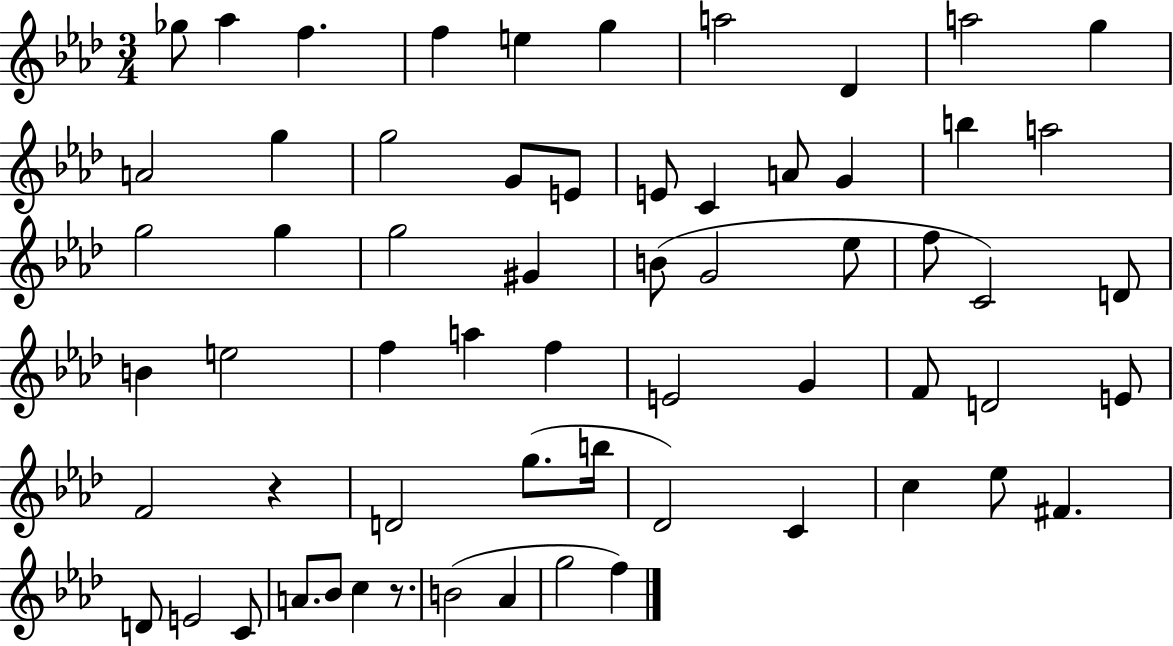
Gb5/e Ab5/q F5/q. F5/q E5/q G5/q A5/h Db4/q A5/h G5/q A4/h G5/q G5/h G4/e E4/e E4/e C4/q A4/e G4/q B5/q A5/h G5/h G5/q G5/h G#4/q B4/e G4/h Eb5/e F5/e C4/h D4/e B4/q E5/h F5/q A5/q F5/q E4/h G4/q F4/e D4/h E4/e F4/h R/q D4/h G5/e. B5/s Db4/h C4/q C5/q Eb5/e F#4/q. D4/e E4/h C4/e A4/e. Bb4/e C5/q R/e. B4/h Ab4/q G5/h F5/q